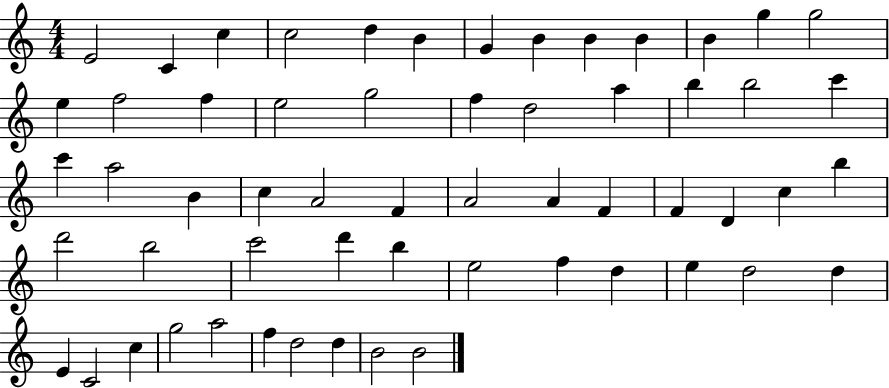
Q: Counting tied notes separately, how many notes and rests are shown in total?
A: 58